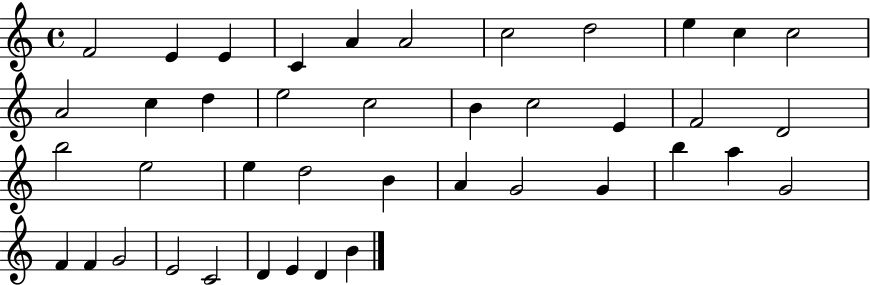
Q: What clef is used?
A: treble